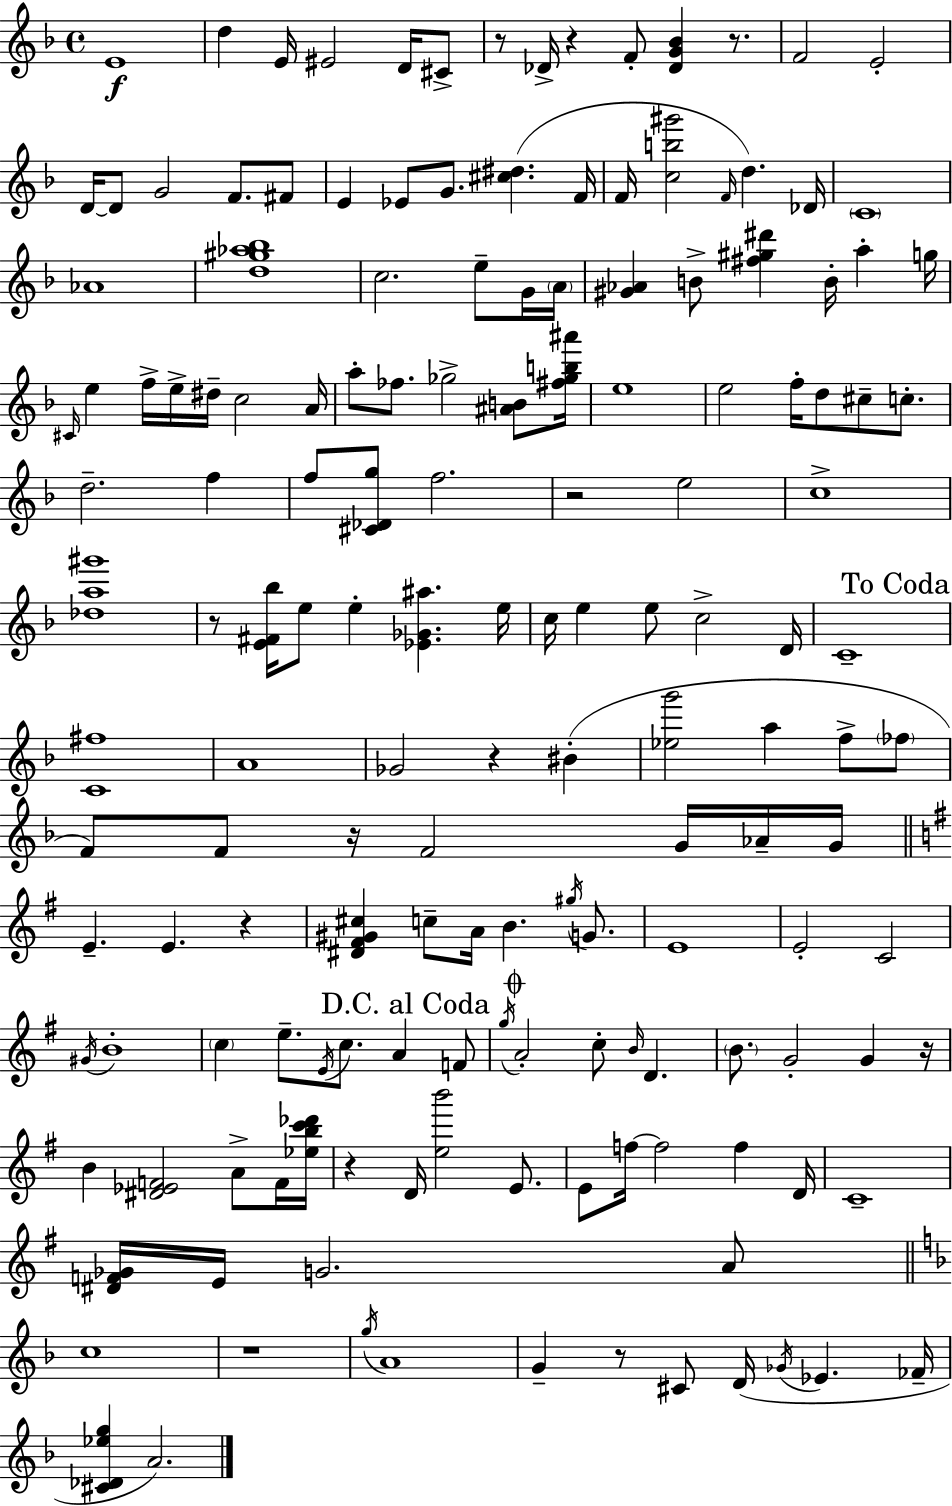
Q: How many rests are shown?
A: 12